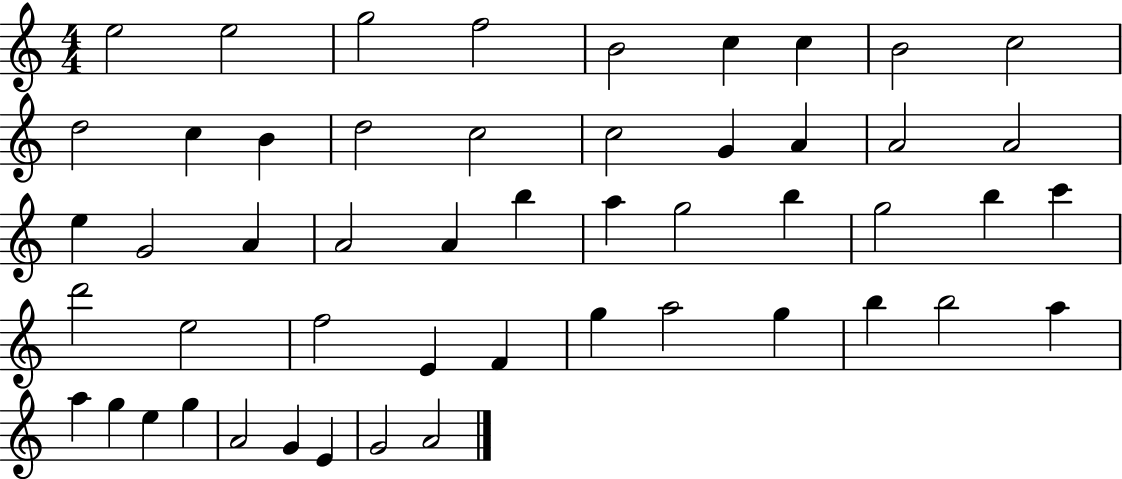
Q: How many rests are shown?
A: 0